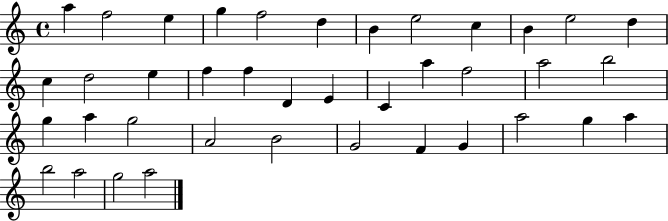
A5/q F5/h E5/q G5/q F5/h D5/q B4/q E5/h C5/q B4/q E5/h D5/q C5/q D5/h E5/q F5/q F5/q D4/q E4/q C4/q A5/q F5/h A5/h B5/h G5/q A5/q G5/h A4/h B4/h G4/h F4/q G4/q A5/h G5/q A5/q B5/h A5/h G5/h A5/h